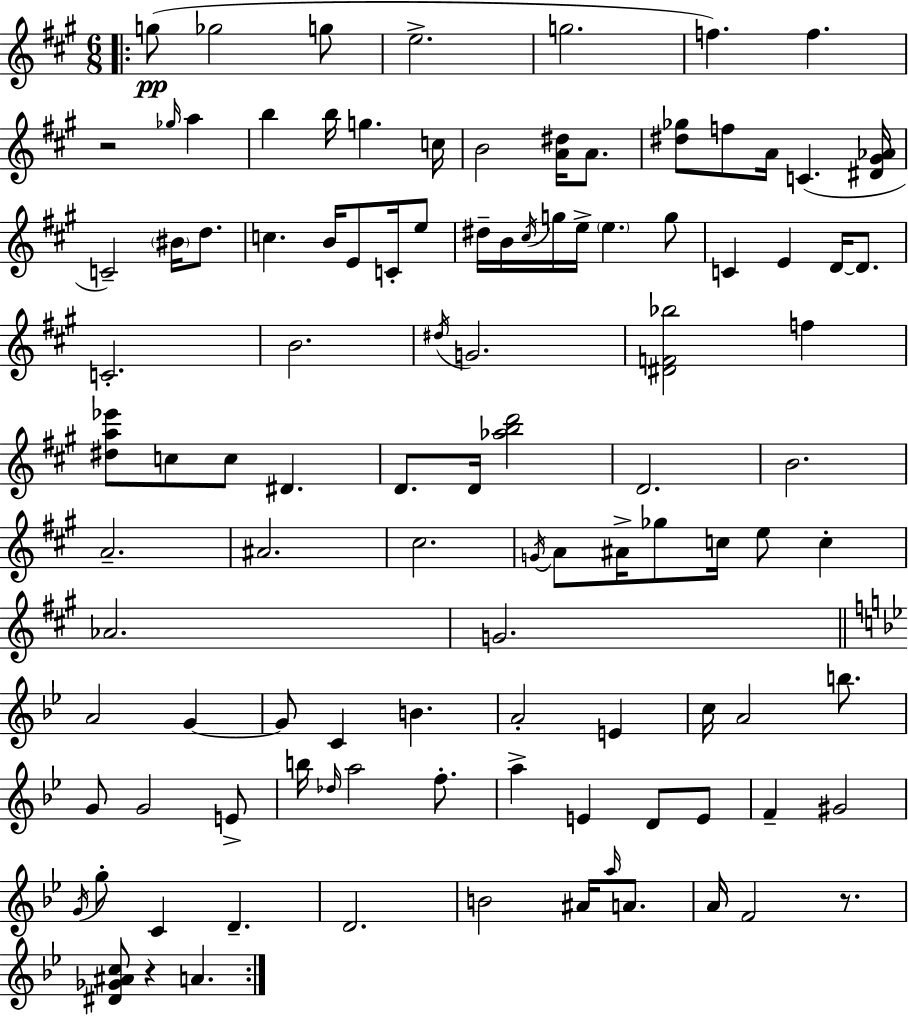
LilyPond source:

{
  \clef treble
  \numericTimeSignature
  \time 6/8
  \key a \major
  \repeat volta 2 { \bar ".|:" g''8(\pp ges''2 g''8 | e''2.-> | g''2. | f''4.) f''4. | \break r2 \grace { ges''16 } a''4 | b''4 b''16 g''4. c''16 | b'2 <a' dis''>16 a'8. | <dis'' ges''>8 f''8 a'16 c'4.( <dis' gis' aes'>16 | \break c'2--) \parenthesize bis'16 d''8. | c''4. b'16 e'8 c'16-. e''8 | dis''16-- b'16 \acciaccatura { cis''16 } g''16 e''16-> \parenthesize e''4. g''8 | c'4 e'4 d'16~ d'8. | \break c'2.-. | b'2. | \acciaccatura { dis''16 } g'2. | <dis' f' bes''>2 f''4 | \break <dis'' a'' ees'''>8 c''8 c''8 dis'4. | d'8. d'16 <aes'' b'' d'''>2 | d'2. | b'2. | \break a'2.-- | ais'2. | cis''2. | \acciaccatura { g'16 } a'8 ais'16-> ges''8 c''16 e''8 c''4-. | \break aes'2. | g'2. | \bar "||" \break \key bes \major a'2 g'4~ | g'8 c'4 b'4. | a'2-. e'4 | c''16 a'2 b''8. | \break g'8 g'2 e'8-> | b''16 \grace { des''16 } a''2 f''8.-. | a''4-> e'4 d'8 e'8 | f'4-- gis'2 | \break \acciaccatura { g'16 } g''8-. c'4 d'4.-- | d'2. | b'2 ais'16 \grace { a''16 } a'8. | a'16 f'2 r8. | \break <dis' ges' ais' c''>8 r4 a'4. | }
}